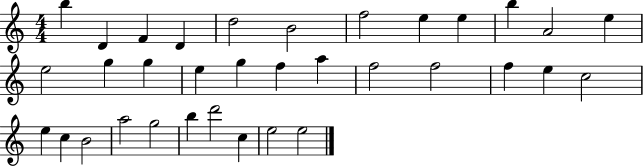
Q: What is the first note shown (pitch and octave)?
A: B5